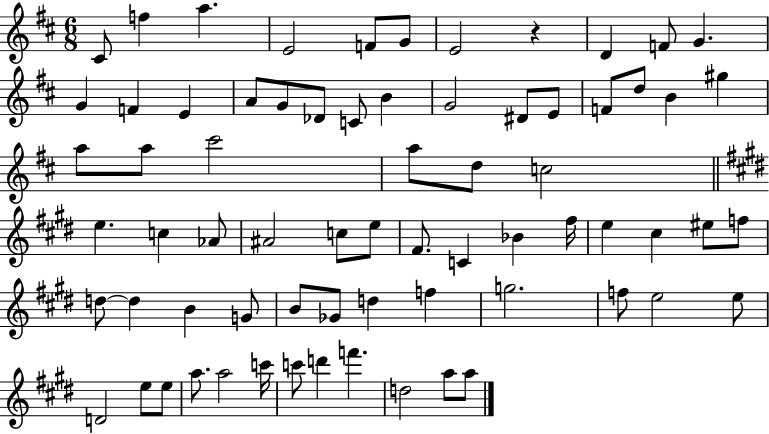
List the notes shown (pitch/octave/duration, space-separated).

C#4/e F5/q A5/q. E4/h F4/e G4/e E4/h R/q D4/q F4/e G4/q. G4/q F4/q E4/q A4/e G4/e Db4/e C4/e B4/q G4/h D#4/e E4/e F4/e D5/e B4/q G#5/q A5/e A5/e C#6/h A5/e D5/e C5/h E5/q. C5/q Ab4/e A#4/h C5/e E5/e F#4/e. C4/q Bb4/q F#5/s E5/q C#5/q E#5/e F5/e D5/e D5/q B4/q G4/e B4/e Gb4/e D5/q F5/q G5/h. F5/e E5/h E5/e D4/h E5/e E5/e A5/e. A5/h C6/s C6/e D6/q F6/q. D5/h A5/e A5/e